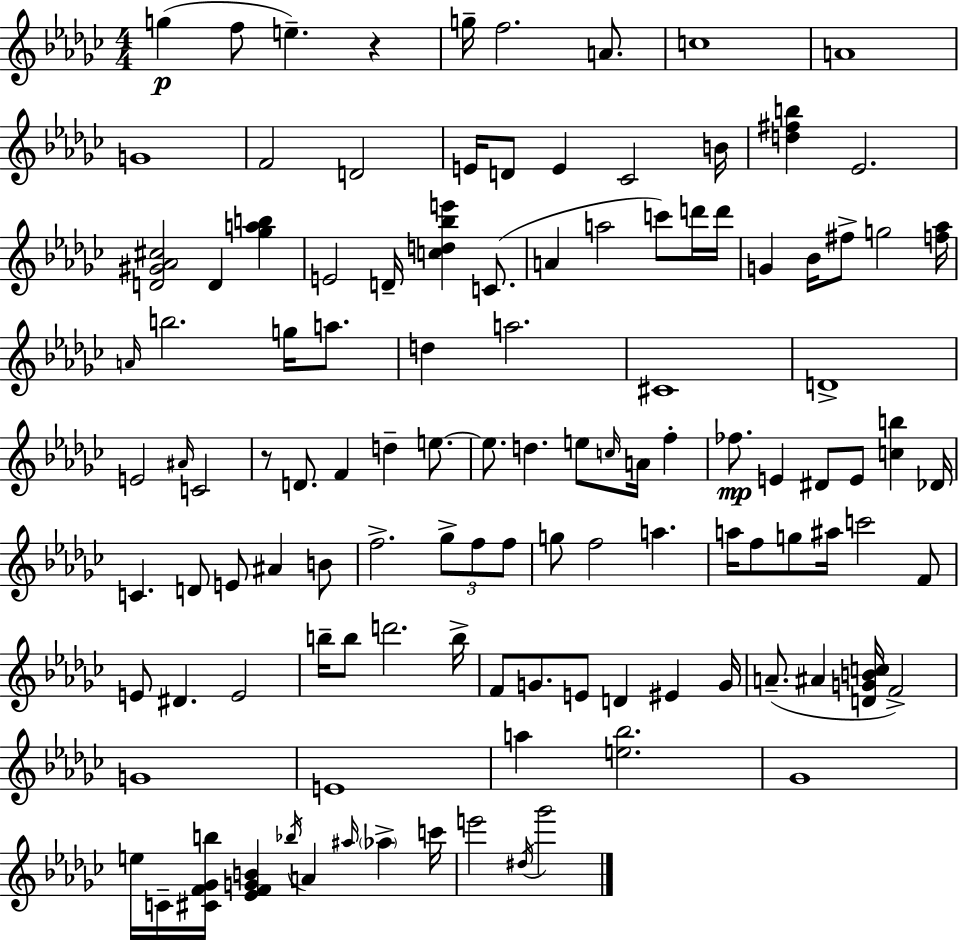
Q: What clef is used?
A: treble